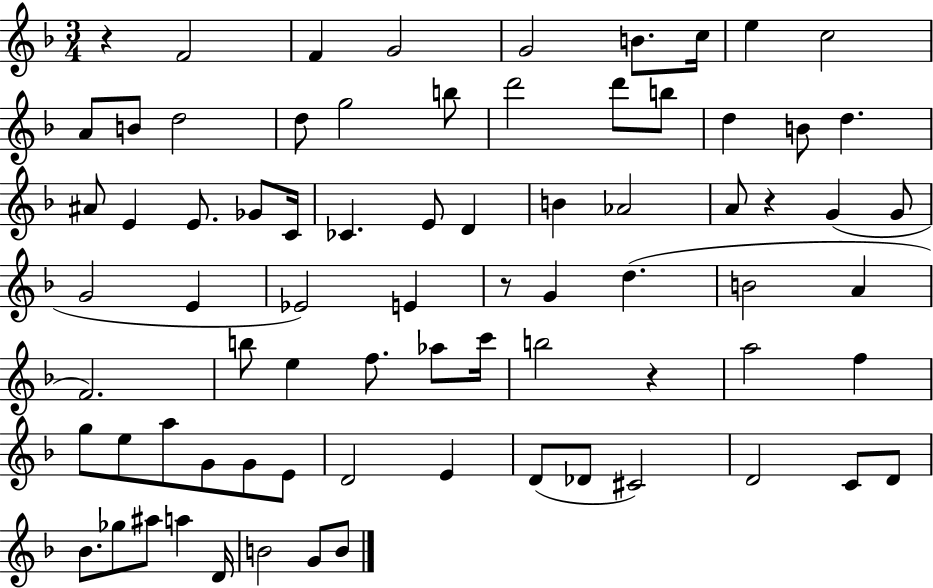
{
  \clef treble
  \numericTimeSignature
  \time 3/4
  \key f \major
  r4 f'2 | f'4 g'2 | g'2 b'8. c''16 | e''4 c''2 | \break a'8 b'8 d''2 | d''8 g''2 b''8 | d'''2 d'''8 b''8 | d''4 b'8 d''4. | \break ais'8 e'4 e'8. ges'8 c'16 | ces'4. e'8 d'4 | b'4 aes'2 | a'8 r4 g'4( g'8 | \break g'2 e'4 | ees'2) e'4 | r8 g'4 d''4.( | b'2 a'4 | \break f'2.) | b''8 e''4 f''8. aes''8 c'''16 | b''2 r4 | a''2 f''4 | \break g''8 e''8 a''8 g'8 g'8 e'8 | d'2 e'4 | d'8( des'8 cis'2) | d'2 c'8 d'8 | \break bes'8. ges''8 ais''8 a''4 d'16 | b'2 g'8 b'8 | \bar "|."
}